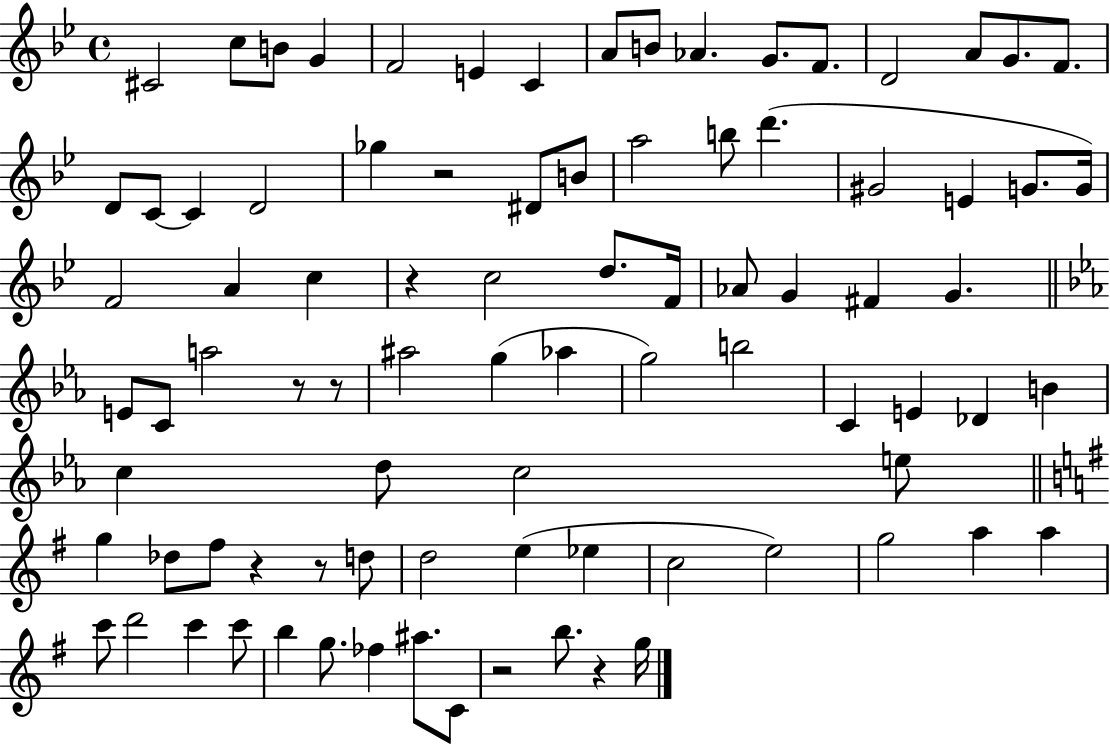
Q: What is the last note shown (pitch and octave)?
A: G5